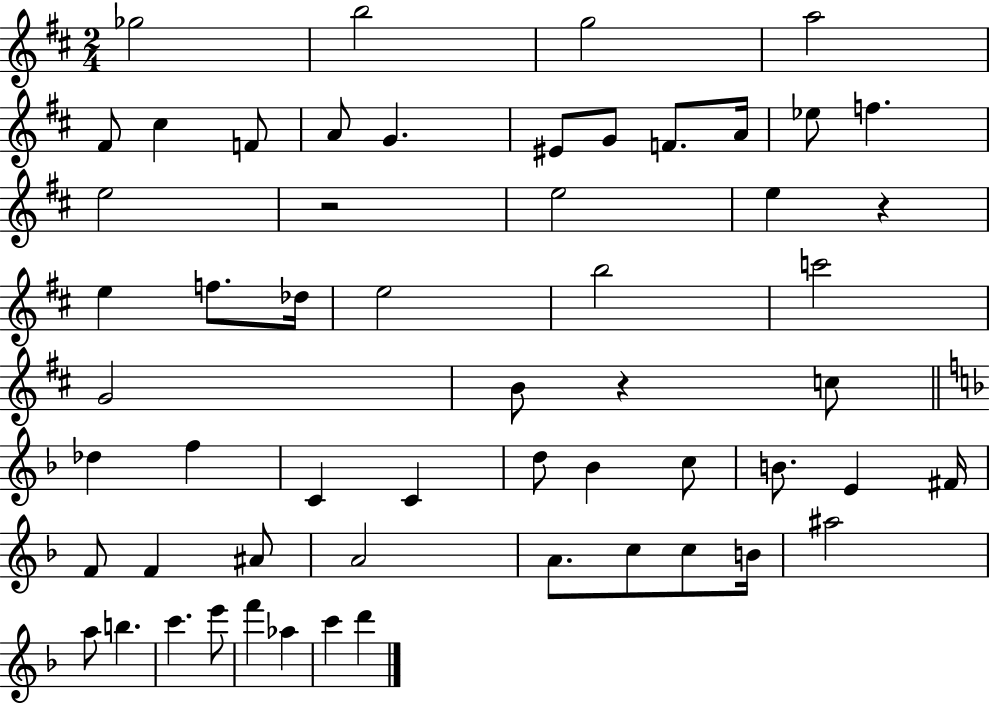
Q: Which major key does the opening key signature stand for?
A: D major